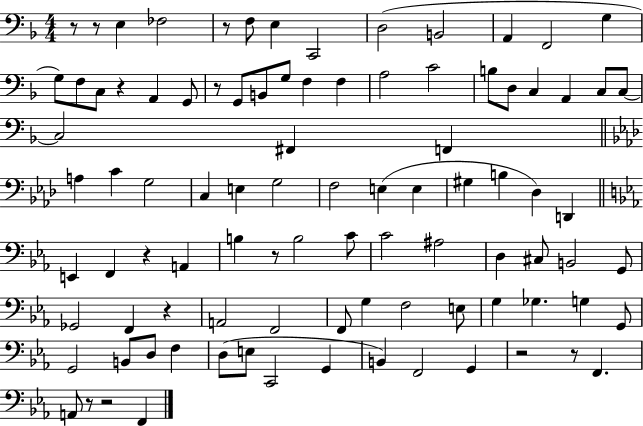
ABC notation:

X:1
T:
M:4/4
L:1/8
K:F clef=bass
z z E,2 _F,4 | z F, E,2 C,,4 | (D,4 =B,,4 | A,,2 F,,4 G,2 |
G,) F, C, z2 A,,2 G,, | z G,, =B,, G, F,2 F,2 | A,4 C4 | =B, D, C,2 A,,2 C, C,- |
C,4 ^F,,2 =F,,2 ||
K:Ab clef=bass
=A,2 C2 G,4 | C,2 =E,2 G,4 | F,4 (=E,2 =E,2 | ^G,2 =B,2 D,2) =D,,2 ||
K:Eb clef=bass
=E,,2 F,,2 z2 =A,,2 | =B,2 z =B,4 C | C4 ^A,4 | D,2 ^C, =B,,4 G,, |
_G,,4 F,,2 z2 | =A,,4 F,,4 | F,, G,2 F,4 =E, | G,2 _G,3 =G,2 =G,, |
G,,4 =B,, D, F,2 | (D, =E, C,,4 G,,2 | =B,,2) F,,4 G,,2 | z4 z F,,3 |
=A,, z z4 F,,2 |]